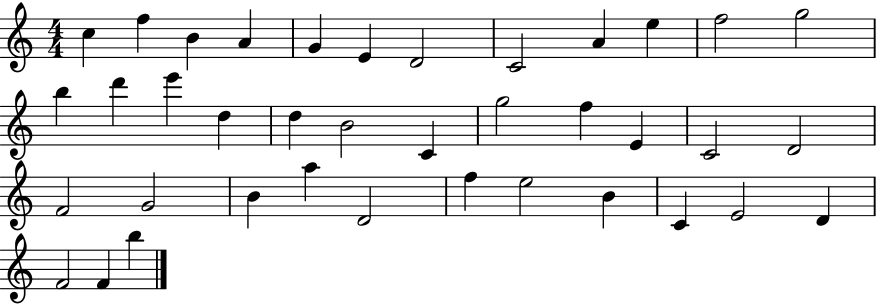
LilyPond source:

{
  \clef treble
  \numericTimeSignature
  \time 4/4
  \key c \major
  c''4 f''4 b'4 a'4 | g'4 e'4 d'2 | c'2 a'4 e''4 | f''2 g''2 | \break b''4 d'''4 e'''4 d''4 | d''4 b'2 c'4 | g''2 f''4 e'4 | c'2 d'2 | \break f'2 g'2 | b'4 a''4 d'2 | f''4 e''2 b'4 | c'4 e'2 d'4 | \break f'2 f'4 b''4 | \bar "|."
}